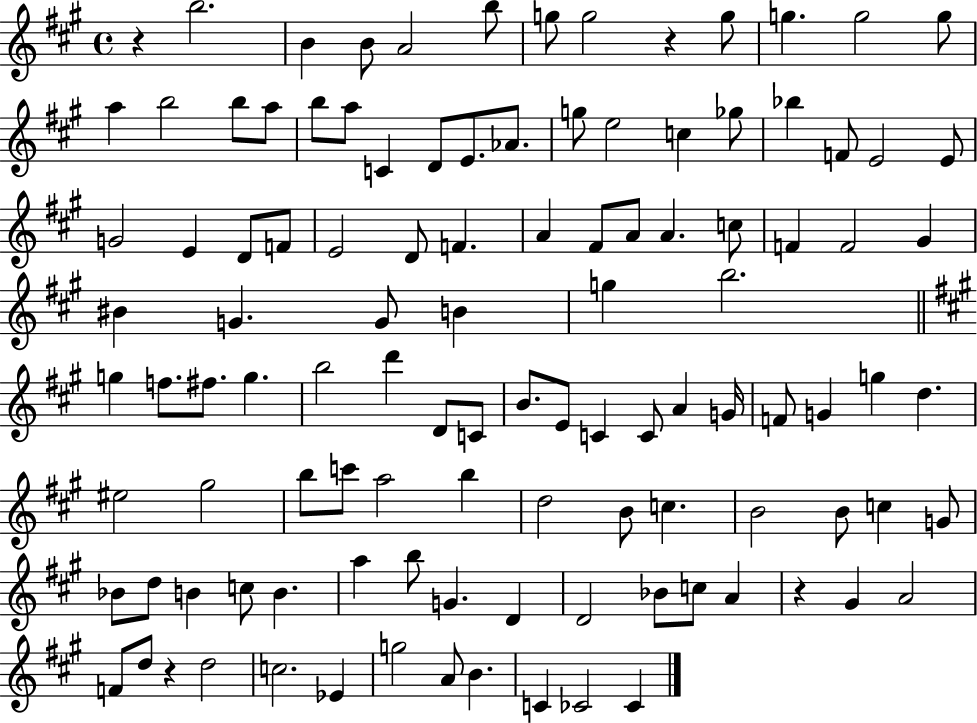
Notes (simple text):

R/q B5/h. B4/q B4/e A4/h B5/e G5/e G5/h R/q G5/e G5/q. G5/h G5/e A5/q B5/h B5/e A5/e B5/e A5/e C4/q D4/e E4/e. Ab4/e. G5/e E5/h C5/q Gb5/e Bb5/q F4/e E4/h E4/e G4/h E4/q D4/e F4/e E4/h D4/e F4/q. A4/q F#4/e A4/e A4/q. C5/e F4/q F4/h G#4/q B#4/q G4/q. G4/e B4/q G5/q B5/h. G5/q F5/e. F#5/e. G5/q. B5/h D6/q D4/e C4/e B4/e. E4/e C4/q C4/e A4/q G4/s F4/e G4/q G5/q D5/q. E#5/h G#5/h B5/e C6/e A5/h B5/q D5/h B4/e C5/q. B4/h B4/e C5/q G4/e Bb4/e D5/e B4/q C5/e B4/q. A5/q B5/e G4/q. D4/q D4/h Bb4/e C5/e A4/q R/q G#4/q A4/h F4/e D5/e R/q D5/h C5/h. Eb4/q G5/h A4/e B4/q. C4/q Cb4/h Cb4/q